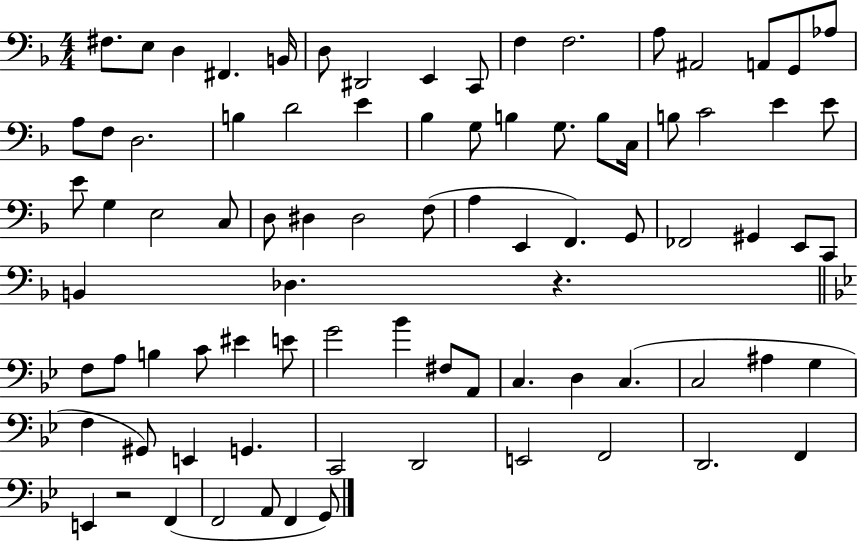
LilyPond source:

{
  \clef bass
  \numericTimeSignature
  \time 4/4
  \key f \major
  fis8. e8 d4 fis,4. b,16 | d8 dis,2 e,4 c,8 | f4 f2. | a8 ais,2 a,8 g,8 aes8 | \break a8 f8 d2. | b4 d'2 e'4 | bes4 g8 b4 g8. b8 c16 | b8 c'2 e'4 e'8 | \break e'8 g4 e2 c8 | d8 dis4 dis2 f8( | a4 e,4 f,4.) g,8 | fes,2 gis,4 e,8 c,8 | \break b,4 des4. r4. | \bar "||" \break \key bes \major f8 a8 b4 c'8 eis'4 e'8 | g'2 bes'4 fis8 a,8 | c4. d4 c4.( | c2 ais4 g4 | \break f4 gis,8) e,4 g,4. | c,2 d,2 | e,2 f,2 | d,2. f,4 | \break e,4 r2 f,4( | f,2 a,8 f,4 g,8) | \bar "|."
}